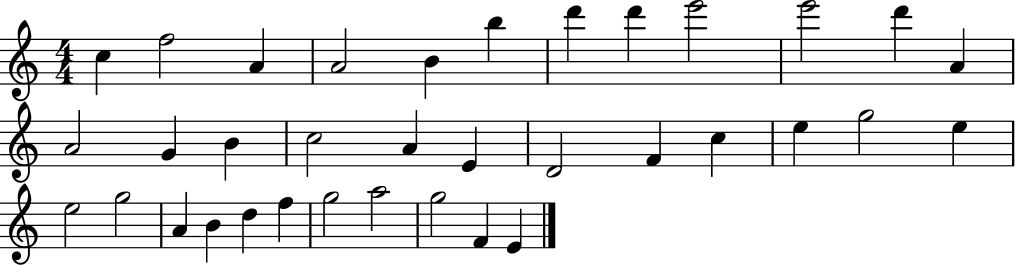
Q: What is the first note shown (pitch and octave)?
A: C5